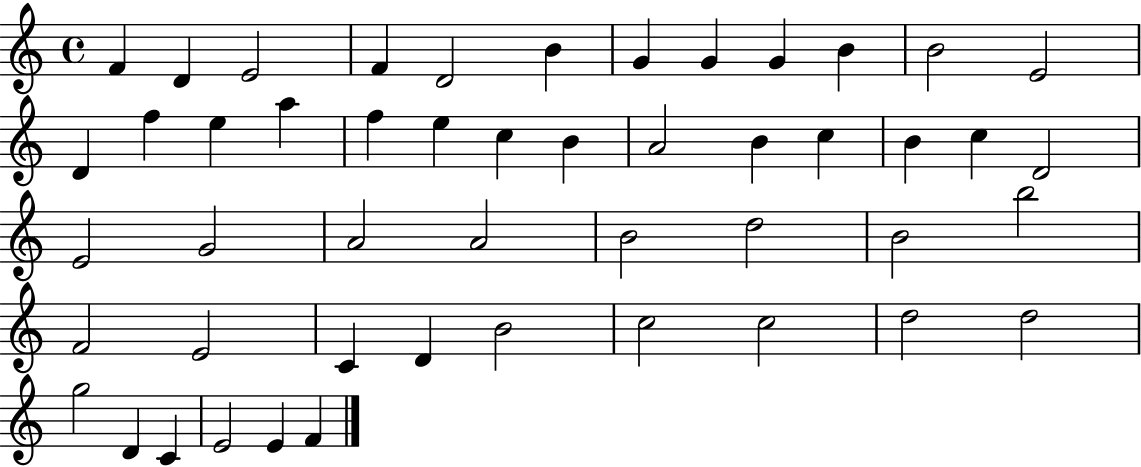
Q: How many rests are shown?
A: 0